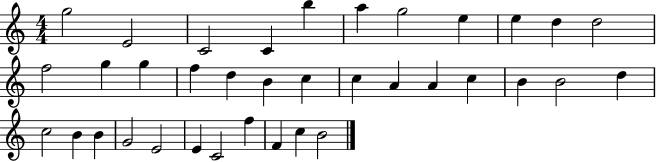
X:1
T:
M:4/4
L:1/8
K:C
g4 E4 | C4 C2 b2 | a2 g4 e2 | e2 d2 d4 |
f4 g2 g2 | f2 d2 B2 c2 | c2 A2 A2 c2 | B2 B4 d2 |
c4 B2 B2 | G4 E4 | E2 C4 f2 | F2 c2 B4 |]